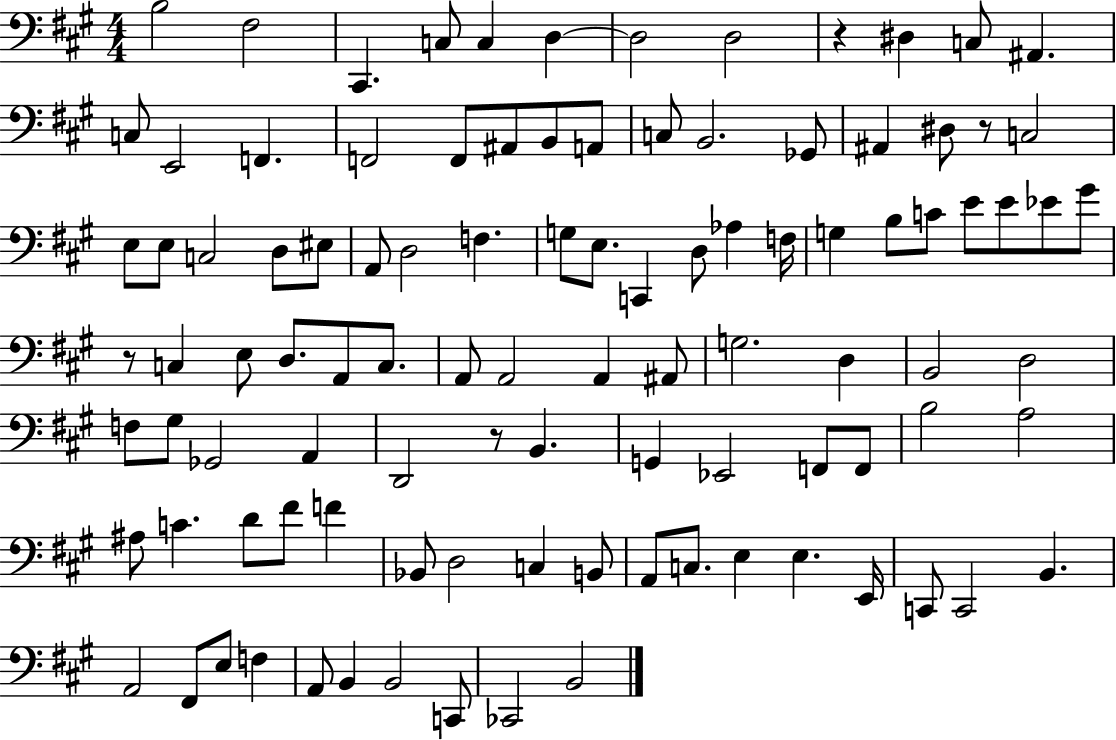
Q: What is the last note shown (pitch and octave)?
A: B2